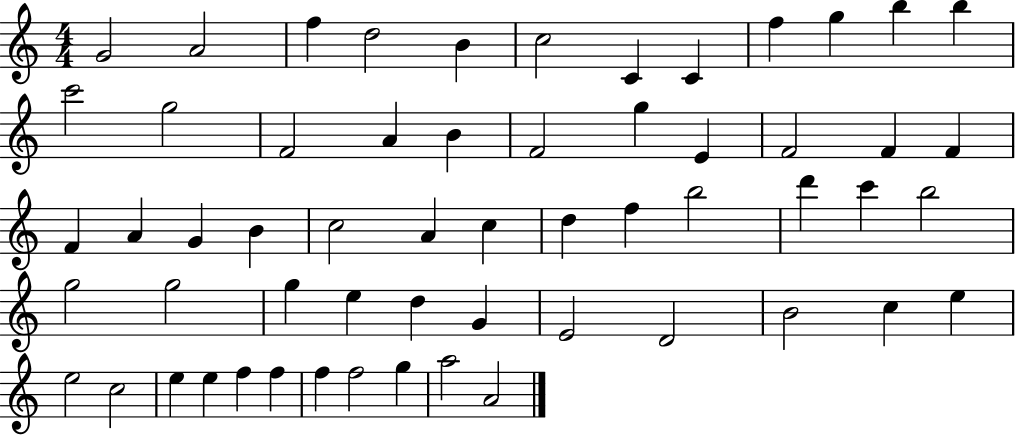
G4/h A4/h F5/q D5/h B4/q C5/h C4/q C4/q F5/q G5/q B5/q B5/q C6/h G5/h F4/h A4/q B4/q F4/h G5/q E4/q F4/h F4/q F4/q F4/q A4/q G4/q B4/q C5/h A4/q C5/q D5/q F5/q B5/h D6/q C6/q B5/h G5/h G5/h G5/q E5/q D5/q G4/q E4/h D4/h B4/h C5/q E5/q E5/h C5/h E5/q E5/q F5/q F5/q F5/q F5/h G5/q A5/h A4/h